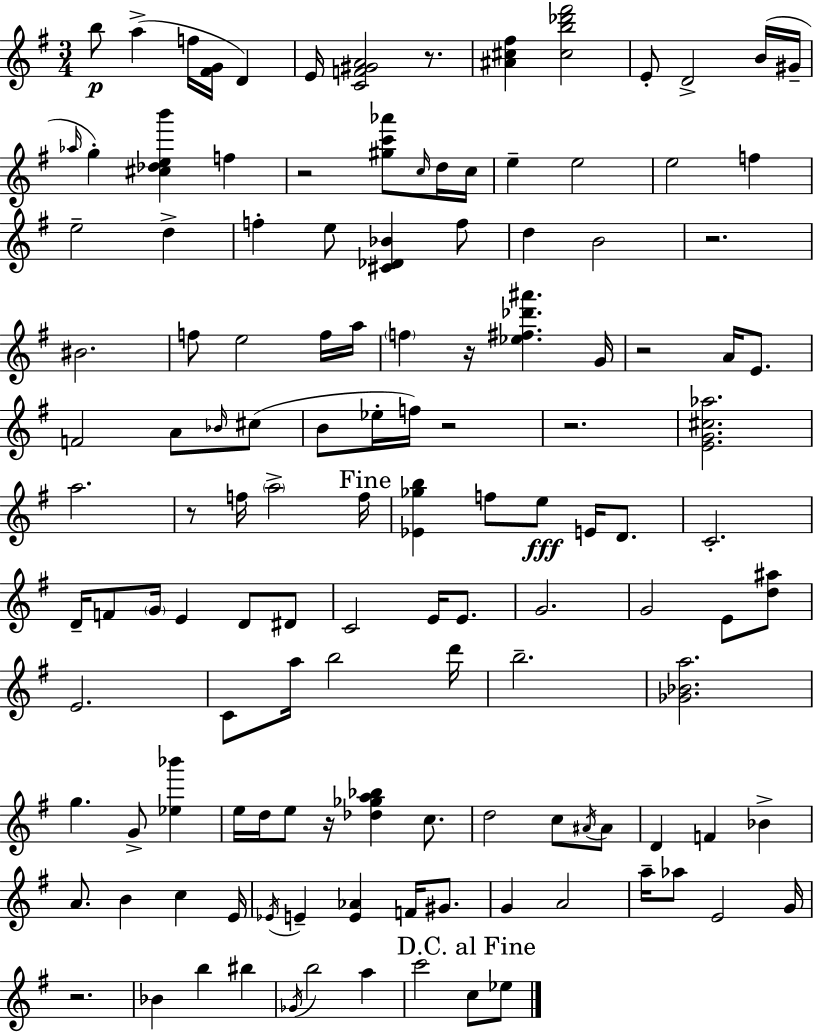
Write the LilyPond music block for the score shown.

{
  \clef treble
  \numericTimeSignature
  \time 3/4
  \key e \minor
  b''8\p a''4->( f''16 <fis' g'>16 d'4) | e'16 <c' f' gis' a'>2 r8. | <ais' cis'' fis''>4 <cis'' b'' des''' fis'''>2 | e'8-. d'2-> b'16( gis'16-- | \break \grace { aes''16 } g''4-.) <cis'' des'' e'' b'''>4 f''4 | r2 <gis'' c''' aes'''>8 \grace { c''16 } d''16 c''16 | e''4-- e''2 | e''2 f''4 | \break e''2-- d''4-> | f''4-. e''8 <cis' des' bes'>4 f''8 | d''4 b'2 | r2. | \break bis'2. | f''8 e''2 f''16 a''16 | \parenthesize f''4 r16 <ees'' fis'' des''' ais'''>4. g'16 | r2 a'16 e'8. | \break f'2 a'8 \grace { bes'16 }( cis''8 | b'8 ees''16-. f''16) r2 | r2. | <e' g' cis'' aes''>2. | \break a''2. | r8 f''16 \parenthesize a''2-> f''16 | \once \override Score.RehearsalMark.break-visibility = #begin-of-line-invisible \once \override Score.RehearsalMark.self-alignment-X = #RIGHT \mark "Fine" <ees' ges'' b''>4 f''8 e''8\fff e'16 d'8. | c'2.-. | \break d'16-- f'8 \parenthesize g'16 e'4 d'8 dis'8 | c'2 e'16 e'8. | g'2. | g'2 e'8 <d'' ais''>8 | \break e'2. | c'8 a''16 b''2 d'''16 | b''2.-- | <ges' bes' a''>2. | \break g''4. g'8-> <ees'' bes'''>4 | e''16 d''16 e''8 r16 <des'' ges'' a'' bes''>4 c''8. | d''2 c''8 \acciaccatura { ais'16 } ais'8 | d'4 f'4 bes'4-> | \break a'8. b'4 c''4 e'16 | \acciaccatura { ees'16 } e'4-- <e' aes'>4 f'16 gis'8. | g'4 a'2 | a''16-- aes''8 e'2 g'16 | \break r2. | bes'4 b''4 bis''4 | \acciaccatura { ges'16 } b''2 a''4 | c'''2 c''8 ees''8 | \break \once \override Score.RehearsalMark.break-visibility = #begin-of-line-invisible \once \override Score.RehearsalMark.self-alignment-X = #RIGHT \mark "D.C. al Fine" \bar "|."
}